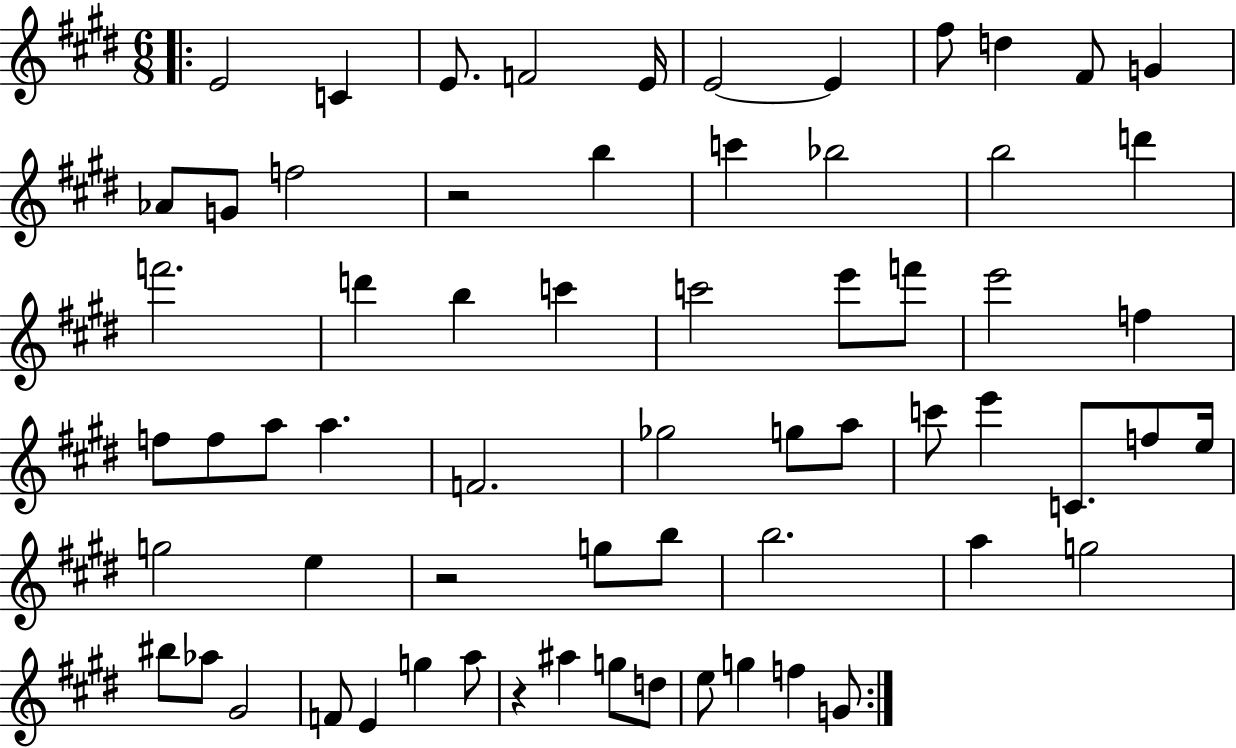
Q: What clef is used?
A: treble